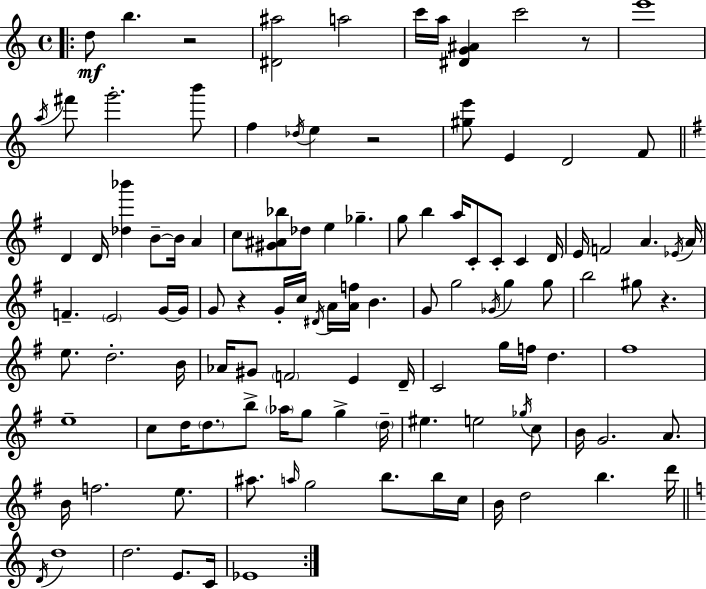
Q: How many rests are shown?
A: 5